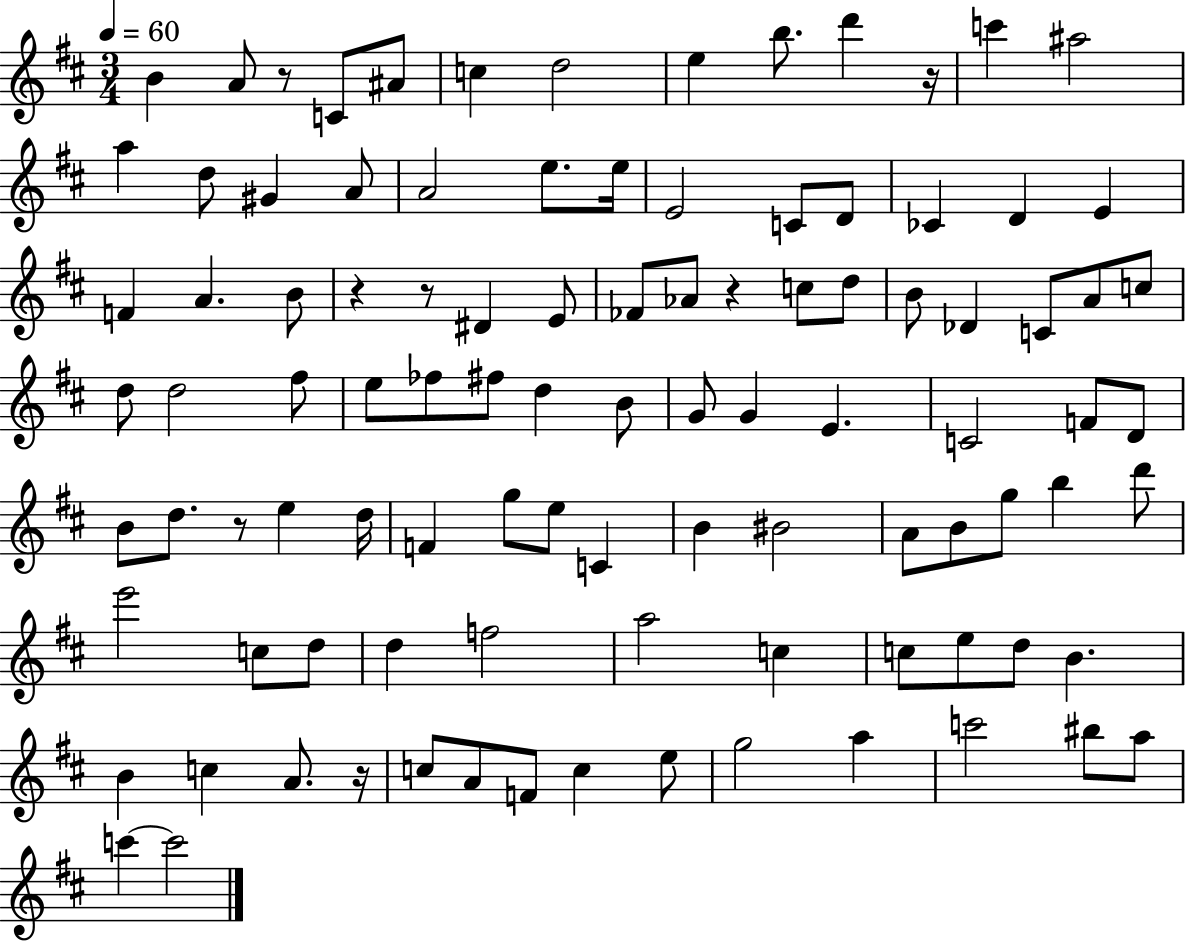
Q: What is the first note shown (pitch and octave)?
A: B4